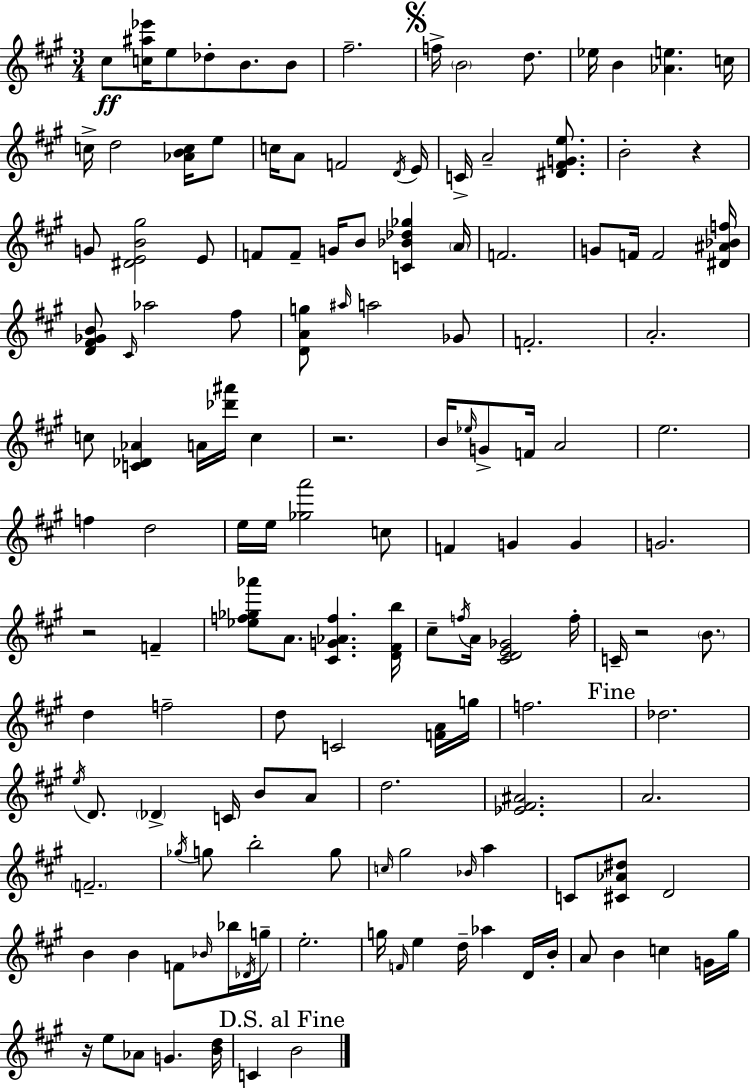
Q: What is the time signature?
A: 3/4